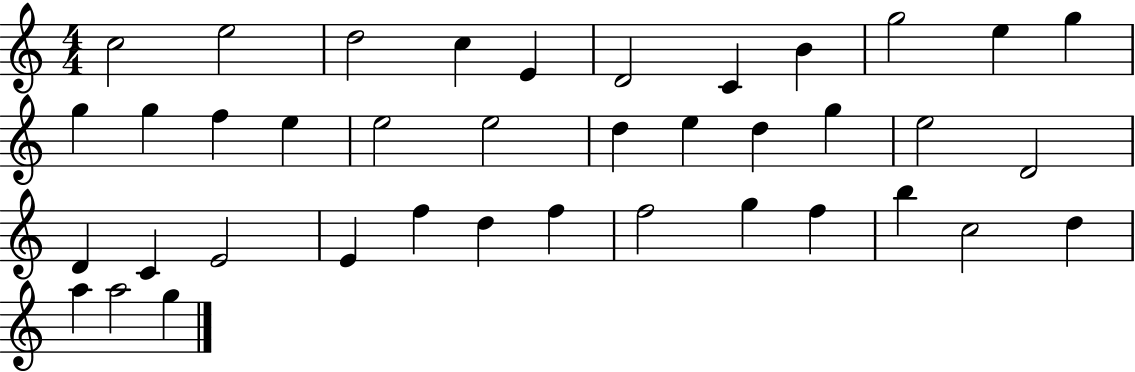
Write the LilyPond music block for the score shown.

{
  \clef treble
  \numericTimeSignature
  \time 4/4
  \key c \major
  c''2 e''2 | d''2 c''4 e'4 | d'2 c'4 b'4 | g''2 e''4 g''4 | \break g''4 g''4 f''4 e''4 | e''2 e''2 | d''4 e''4 d''4 g''4 | e''2 d'2 | \break d'4 c'4 e'2 | e'4 f''4 d''4 f''4 | f''2 g''4 f''4 | b''4 c''2 d''4 | \break a''4 a''2 g''4 | \bar "|."
}